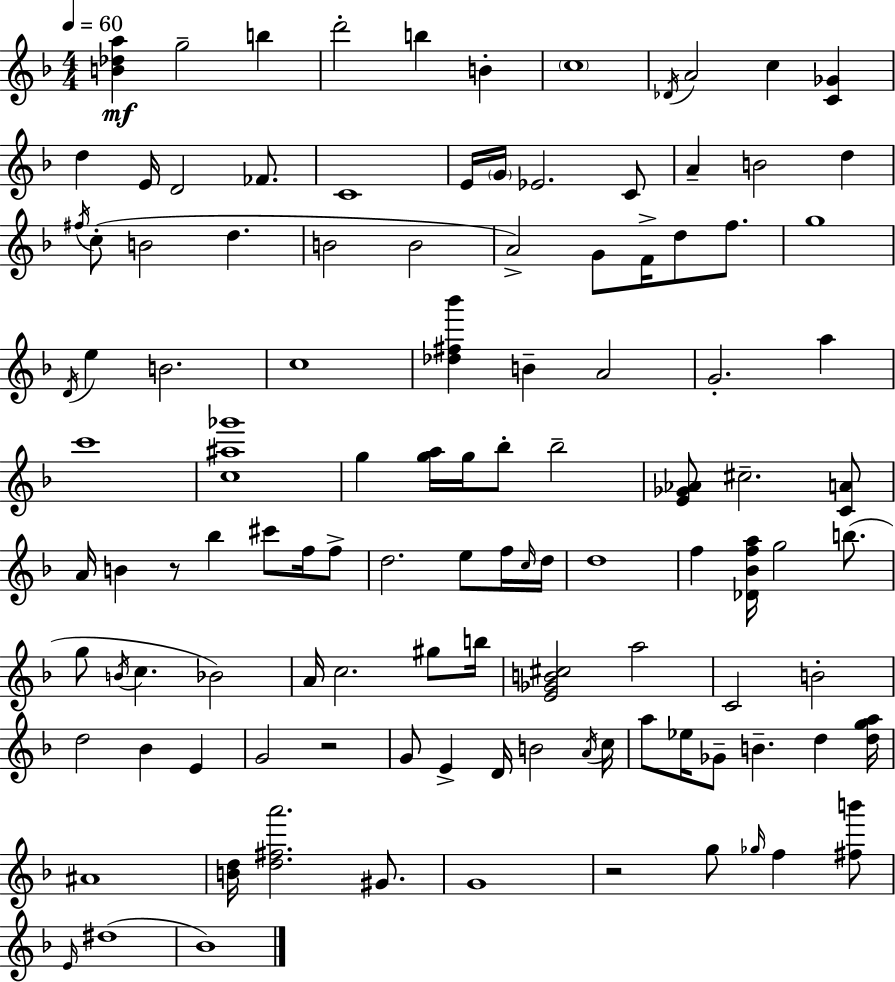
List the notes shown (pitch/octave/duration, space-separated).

[B4,Db5,A5]/q G5/h B5/q D6/h B5/q B4/q C5/w {Db4/s} A4/h C5/q [C4,Gb4]/q D5/q E4/s D4/h Fb4/e. C4/w E4/s G4/s Eb4/h. C4/e A4/q B4/h D5/q {F#5/s} C5/e B4/h D5/q. B4/h B4/h A4/h G4/e F4/s D5/e F5/e. G5/w {D4/s} E5/q B4/h. C5/w [Db5,F#5,Bb6]/q B4/q A4/h G4/h. A5/q C6/w [C5,A#5,Gb6]/w G5/q [G5,A5]/s G5/s Bb5/e Bb5/h [E4,Gb4,Ab4]/e C#5/h. [C4,A4]/e A4/s B4/q R/e Bb5/q C#6/e F5/s F5/e D5/h. E5/e F5/s {C5/s} D5/s D5/w F5/q [Db4,Bb4,F5,A5]/s G5/h B5/e. G5/e {B4/s} C5/q. Bb4/h A4/s C5/h. G#5/e B5/s [E4,Gb4,B4,C#5]/h A5/h C4/h B4/h D5/h Bb4/q E4/q G4/h R/h G4/e E4/q D4/s B4/h {A4/s} C5/s A5/e Eb5/s Gb4/e B4/q. D5/q [D5,G5,A5]/s A#4/w [B4,D5]/s [D5,F#5,A6]/h. G#4/e. G4/w R/h G5/e {Gb5/s} F5/q [F#5,B6]/e {E4/s} D#5/w Bb4/w